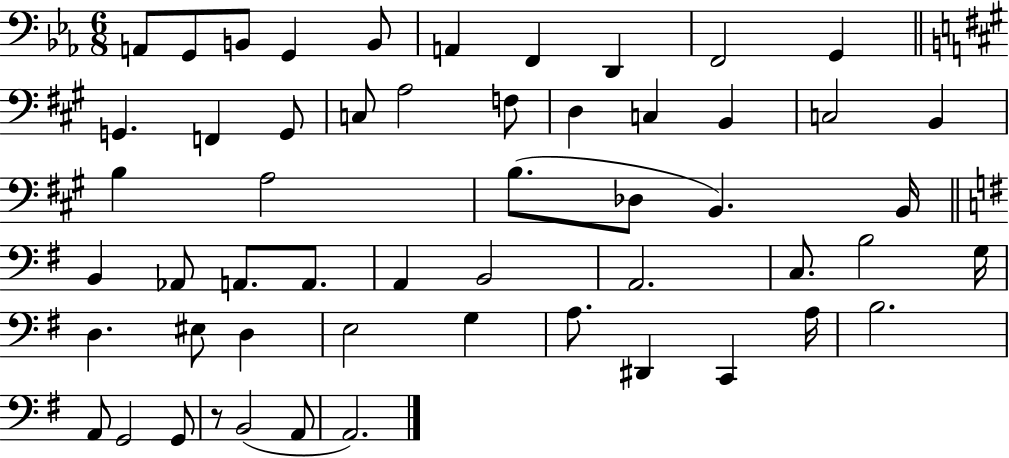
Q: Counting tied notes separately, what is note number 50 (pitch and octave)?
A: G2